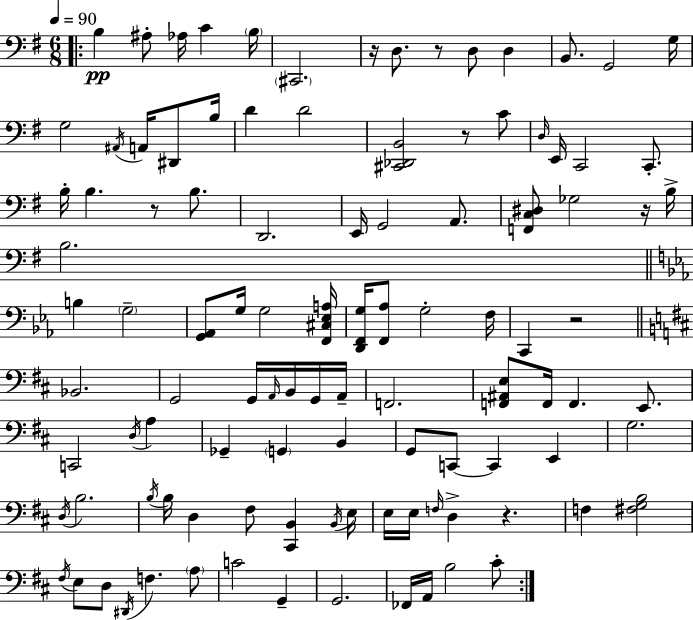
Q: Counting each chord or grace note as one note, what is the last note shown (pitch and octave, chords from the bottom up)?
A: C#4